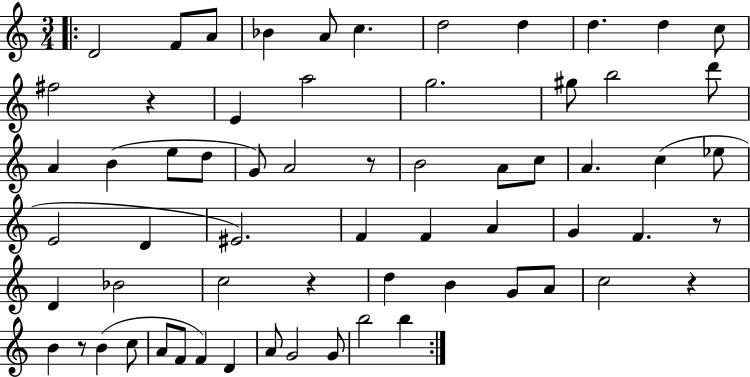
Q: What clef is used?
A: treble